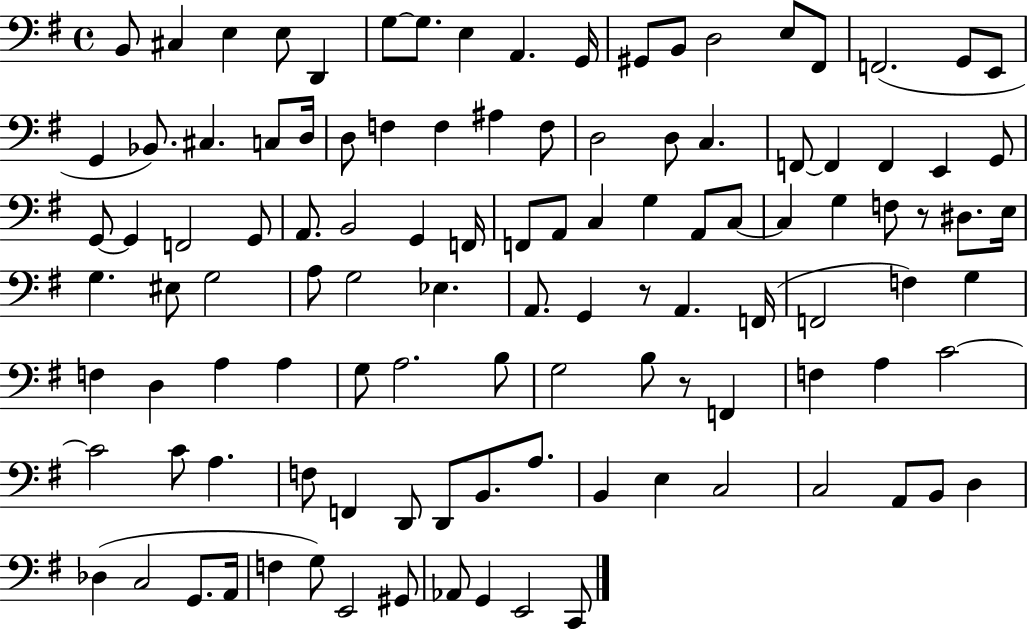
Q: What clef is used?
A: bass